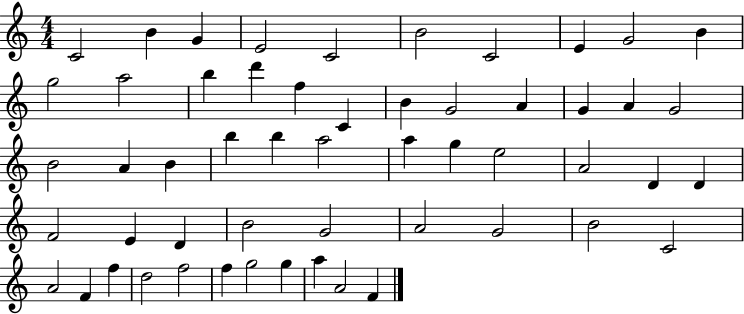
X:1
T:
M:4/4
L:1/8
K:C
C4 B2 G2 | E4 C4 | B4 C4 | E2 G4 B2 |
g4 a4 | b2 d'2 f2 C2 | B2 G4 A2 | G2 A2 G4 |
B4 A2 B2 | b2 b2 a4 | a2 g2 e4 | A4 D2 D2 |
F4 E2 D2 | B4 G4 | A4 G4 | B4 C4 |
A4 F2 f2 | d4 f4 | f2 g4 g2 | a2 A4 F2 |]